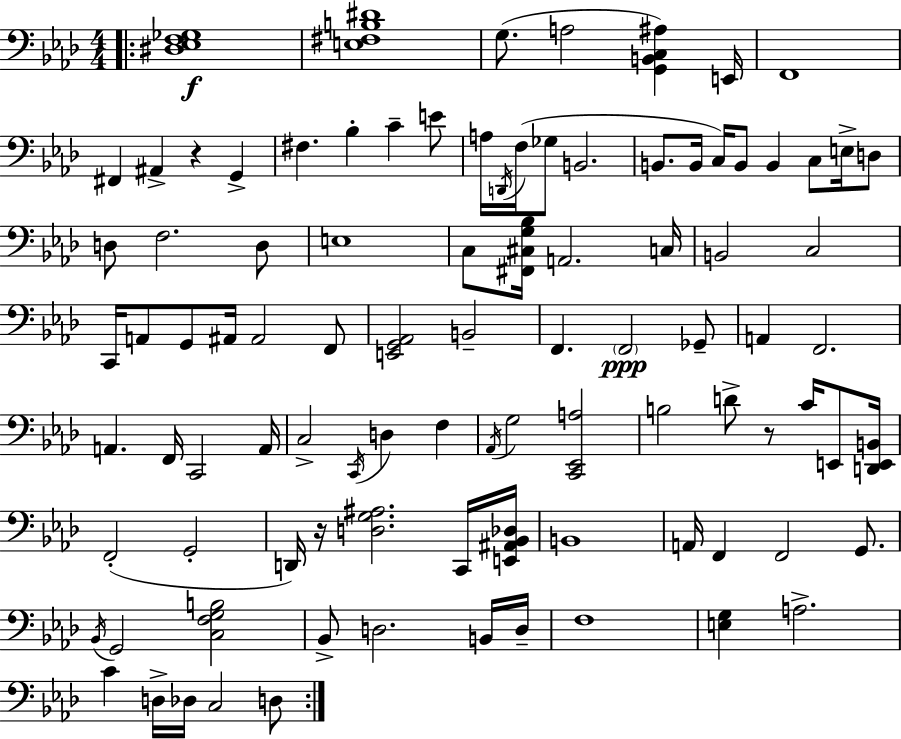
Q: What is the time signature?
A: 4/4